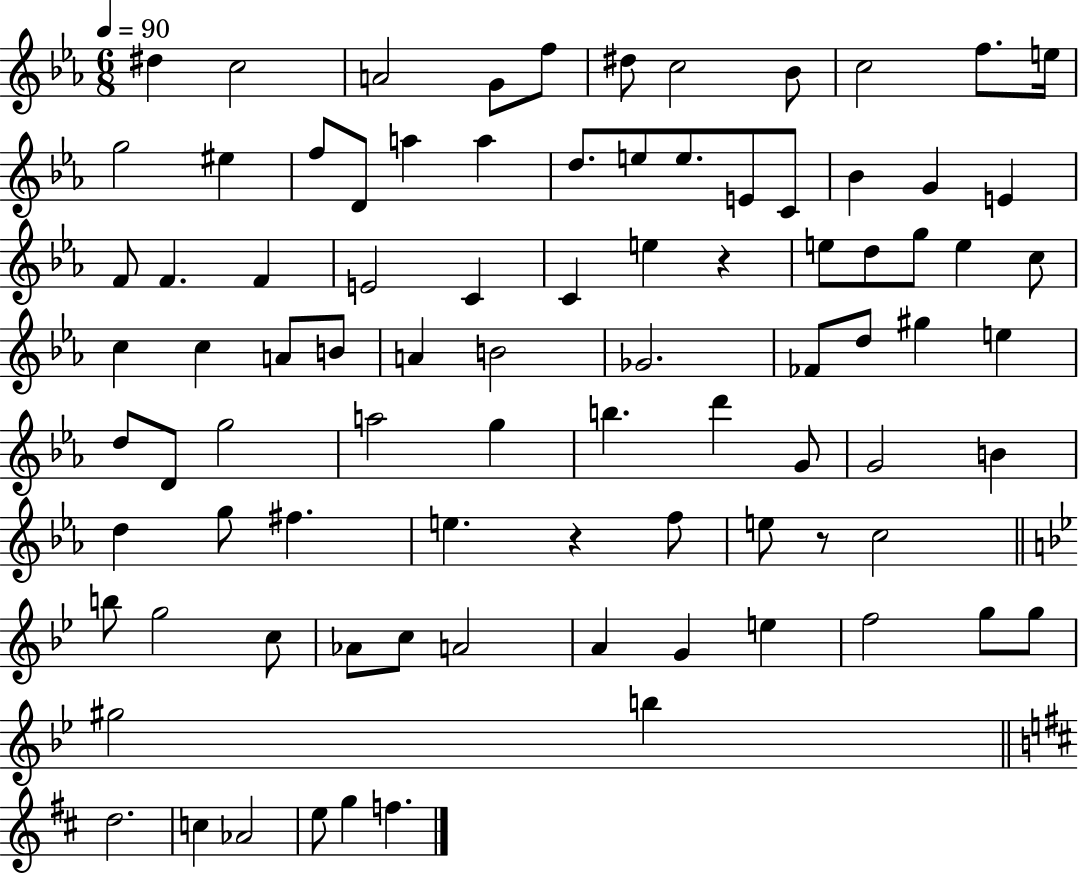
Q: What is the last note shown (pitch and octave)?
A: F5